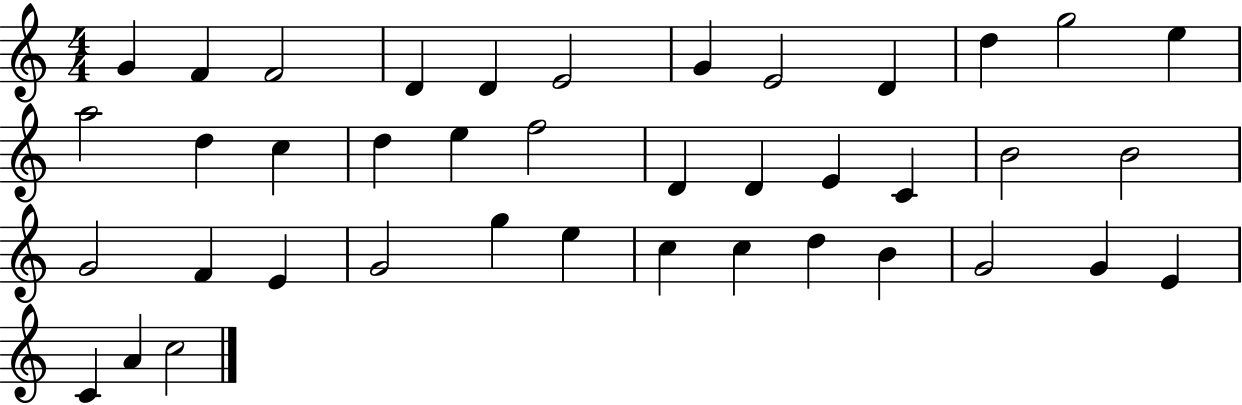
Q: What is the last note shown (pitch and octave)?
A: C5